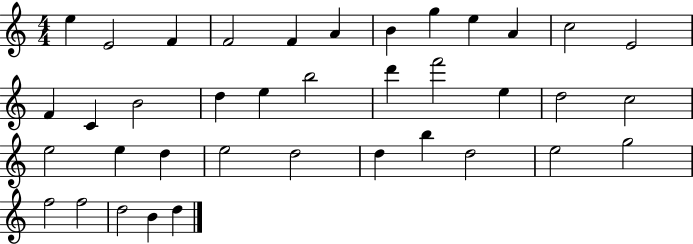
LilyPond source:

{
  \clef treble
  \numericTimeSignature
  \time 4/4
  \key c \major
  e''4 e'2 f'4 | f'2 f'4 a'4 | b'4 g''4 e''4 a'4 | c''2 e'2 | \break f'4 c'4 b'2 | d''4 e''4 b''2 | d'''4 f'''2 e''4 | d''2 c''2 | \break e''2 e''4 d''4 | e''2 d''2 | d''4 b''4 d''2 | e''2 g''2 | \break f''2 f''2 | d''2 b'4 d''4 | \bar "|."
}